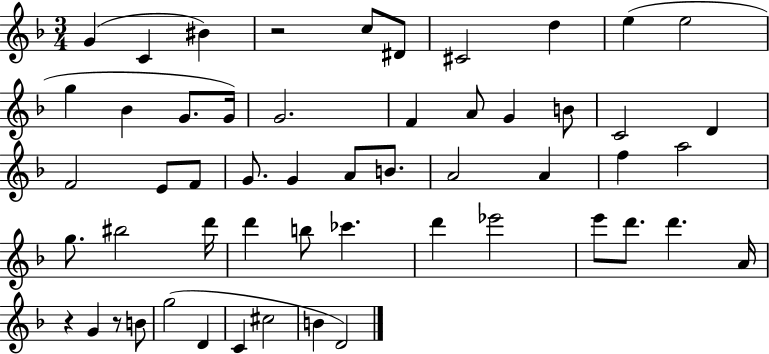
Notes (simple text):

G4/q C4/q B#4/q R/h C5/e D#4/e C#4/h D5/q E5/q E5/h G5/q Bb4/q G4/e. G4/s G4/h. F4/q A4/e G4/q B4/e C4/h D4/q F4/h E4/e F4/e G4/e. G4/q A4/e B4/e. A4/h A4/q F5/q A5/h G5/e. B#5/h D6/s D6/q B5/e Cb6/q. D6/q Eb6/h E6/e D6/e. D6/q. A4/s R/q G4/q R/e B4/e G5/h D4/q C4/q C#5/h B4/q D4/h